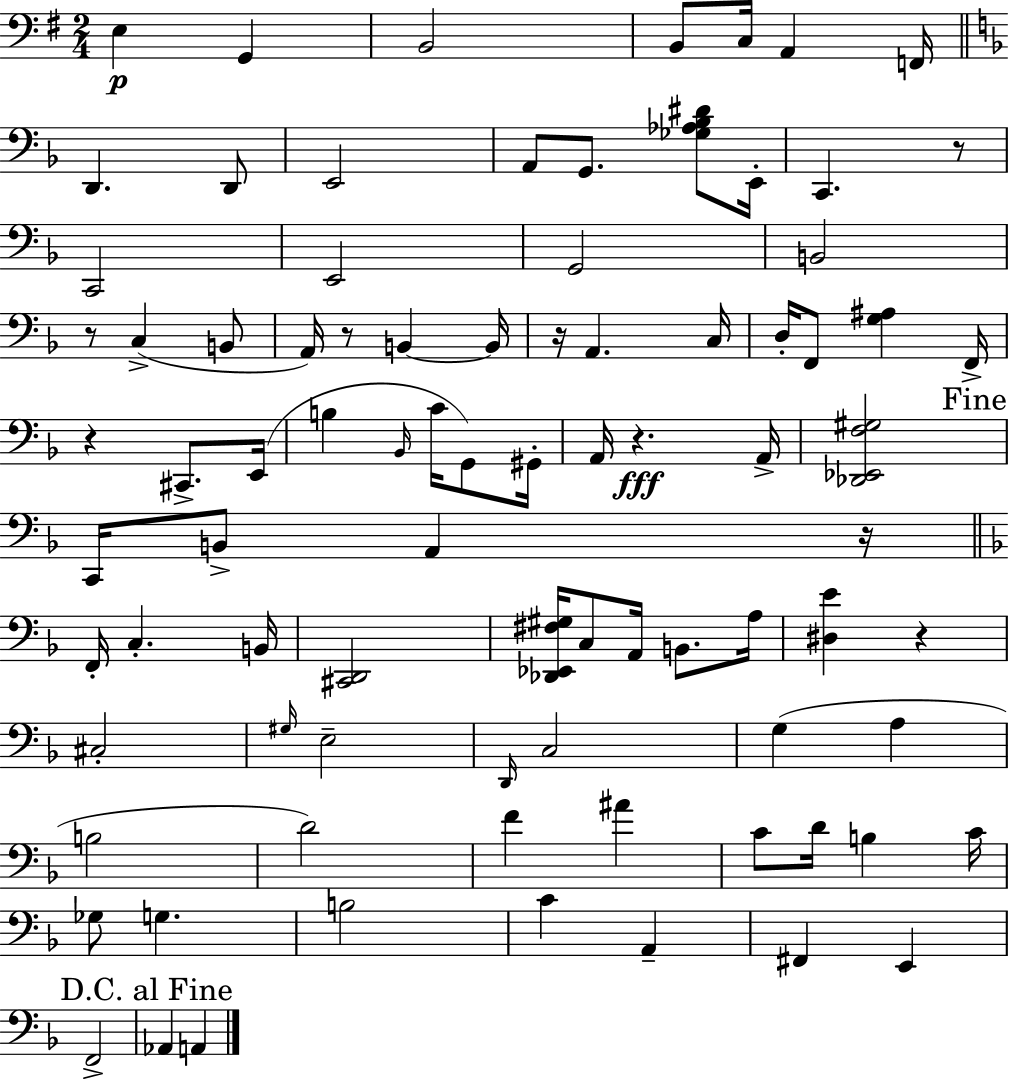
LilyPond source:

{
  \clef bass
  \numericTimeSignature
  \time 2/4
  \key g \major
  e4\p g,4 | b,2 | b,8 c16 a,4 f,16 | \bar "||" \break \key d \minor d,4. d,8 | e,2 | a,8 g,8. <ges aes bes dis'>8 e,16-. | c,4. r8 | \break c,2 | e,2 | g,2 | b,2 | \break r8 c4->( b,8 | a,16) r8 b,4~ b,16 | r16 a,4. c16 | d16-. f,8 <g ais>4 f,16-> | \break r4 cis,8.-> e,16( | b4 \grace { bes,16 } c'16 g,8) gis,16-. | a,16 r4.\fff a,16-> | <des, ees, f gis>2 | \break \once \override Score.RehearsalMark.break-visibility = #begin-of-line-invisible \once \override Score.RehearsalMark.self-alignment-X = #RIGHT \mark "Fine" c,16 b,8-> a,4 r16 | \bar "||" \break \key f \major f,16-. c4.-. b,16 | <cis, d,>2 | <des, ees, fis gis>16 c8 a,16 b,8. a16 | <dis e'>4 r4 | \break cis2-. | \grace { gis16 } e2-- | \grace { d,16 } c2 | g4( a4 | \break b2 | d'2) | f'4 ais'4 | c'8 d'16 b4 c'16 | \break ges8 g4. | b2 | c'4 a,4-- | fis,4 e,4 | \break f,2-> | aes,4 a,4 | \once \override Score.RehearsalMark.break-visibility = #begin-of-line-invisible \once \override Score.RehearsalMark.self-alignment-X = #RIGHT \mark "D.C. al Fine" \bar "|."
}